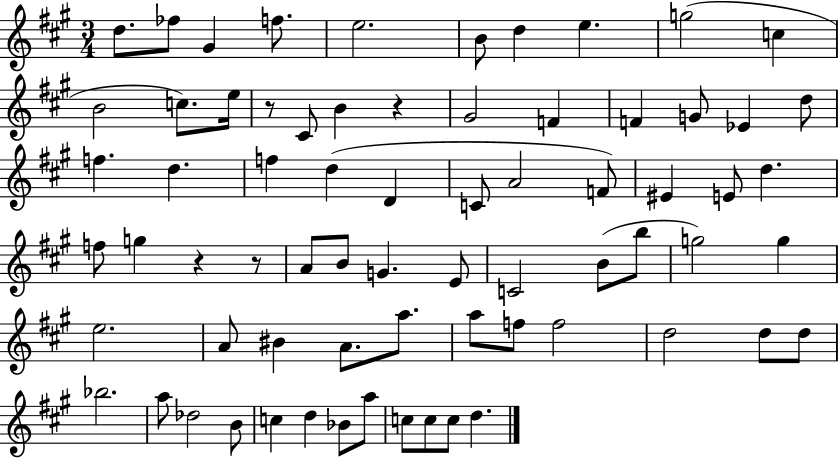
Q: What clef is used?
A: treble